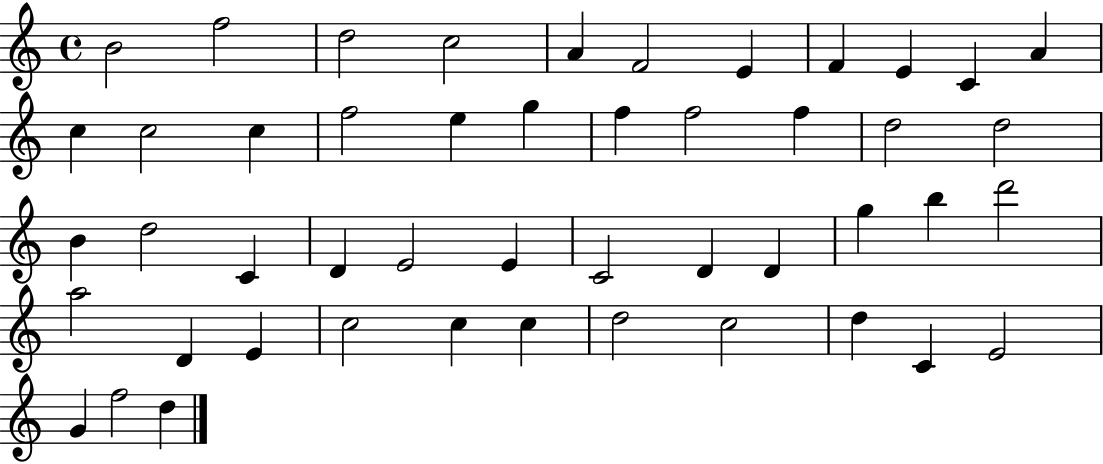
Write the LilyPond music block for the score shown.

{
  \clef treble
  \time 4/4
  \defaultTimeSignature
  \key c \major
  b'2 f''2 | d''2 c''2 | a'4 f'2 e'4 | f'4 e'4 c'4 a'4 | \break c''4 c''2 c''4 | f''2 e''4 g''4 | f''4 f''2 f''4 | d''2 d''2 | \break b'4 d''2 c'4 | d'4 e'2 e'4 | c'2 d'4 d'4 | g''4 b''4 d'''2 | \break a''2 d'4 e'4 | c''2 c''4 c''4 | d''2 c''2 | d''4 c'4 e'2 | \break g'4 f''2 d''4 | \bar "|."
}